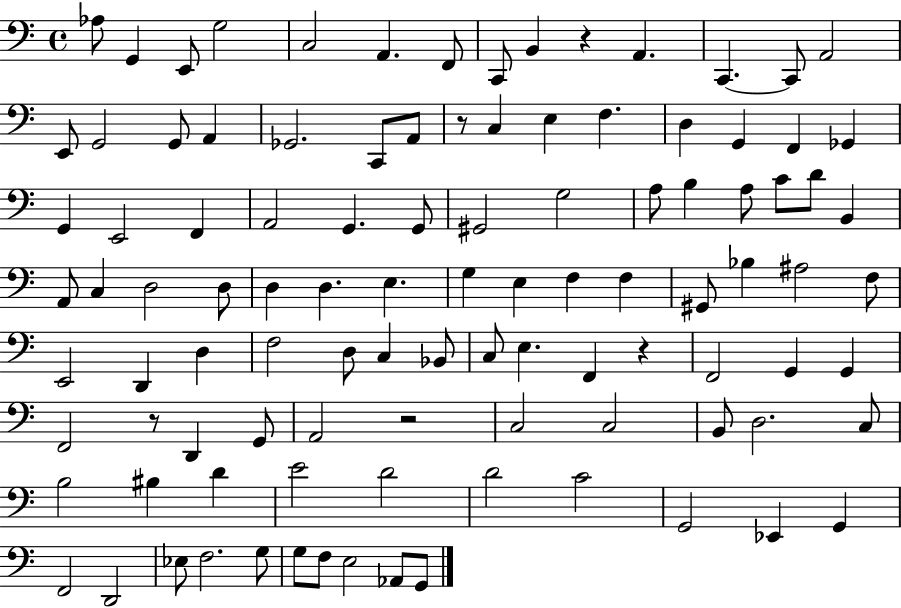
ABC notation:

X:1
T:
M:C
L:1/8
K:C clef=bass
_A, G,,2 E,, G,4 | C,4 A,,3 F,, | C,, B,,2 z2 A,,3 | C,,3- C,, A,,4 |
E,, G,,4 G,, A,,2 | _G,,6 C,, A,, | z C,2 E,2 F,3 | D,2 G,,2 F,,2 _G,,2 |
G,,2 E,,4 F,,2 | A,,4 G,,3 G,, | ^G,,4 =G,4 | A, B,2 A, C D B,,2 |
A,, C,2 D,4 D, | D,2 D,3 E,3 | G,2 E,2 F,2 F,2 | ^G,, _B,2 ^A,4 F, |
E,,4 D,,2 D,2 | F,4 D, C,2 _B,, | C, E,3 F,,2 z2 | F,,4 G,,2 G,,2 |
F,,4 z D,,2 G,, | A,,4 z4 | C,4 C,4 | B,, D,6 C, |
B,4 ^B,2 D2 | E4 D4 | D4 C4 | G,,4 _E,,2 G,,2 |
F,,4 D,,4 | _E, F,6 G, | G, F, E,4 _A,, G,, |]